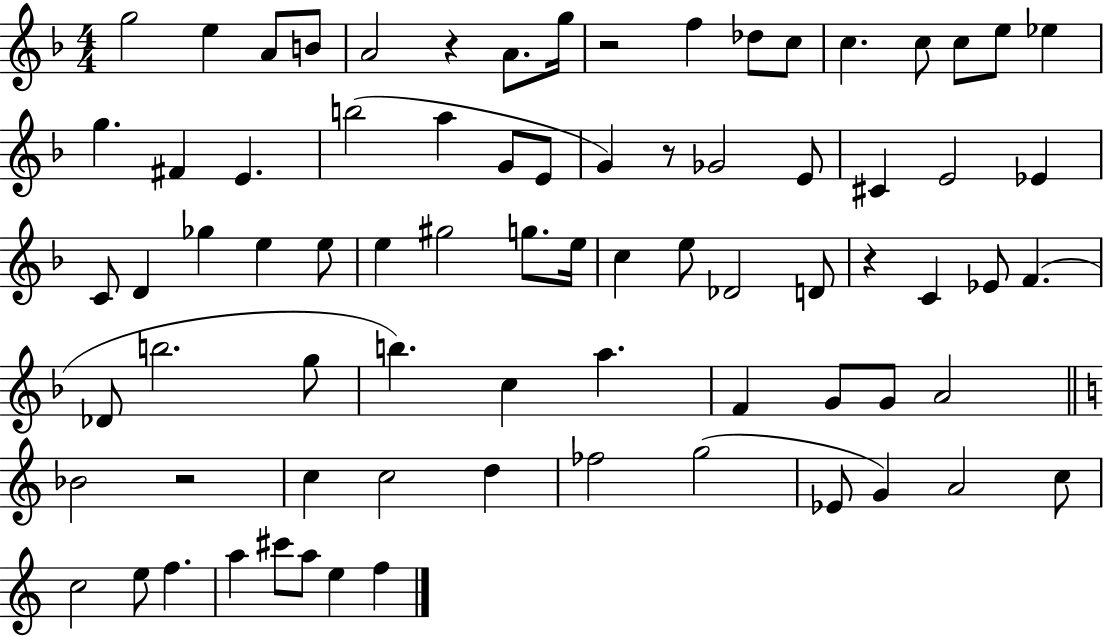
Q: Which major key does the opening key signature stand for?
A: F major